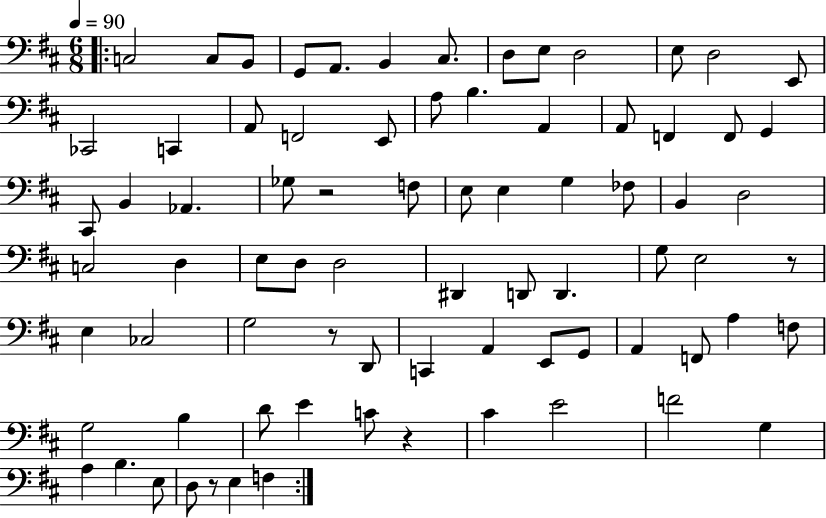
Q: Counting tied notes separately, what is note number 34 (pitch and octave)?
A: Fb3